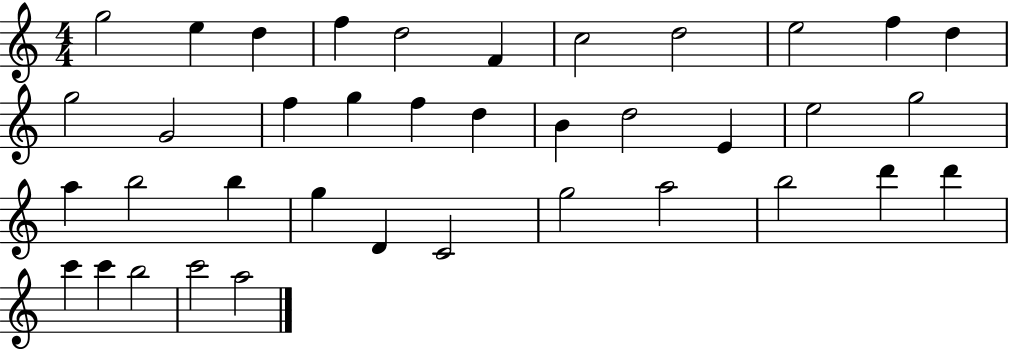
{
  \clef treble
  \numericTimeSignature
  \time 4/4
  \key c \major
  g''2 e''4 d''4 | f''4 d''2 f'4 | c''2 d''2 | e''2 f''4 d''4 | \break g''2 g'2 | f''4 g''4 f''4 d''4 | b'4 d''2 e'4 | e''2 g''2 | \break a''4 b''2 b''4 | g''4 d'4 c'2 | g''2 a''2 | b''2 d'''4 d'''4 | \break c'''4 c'''4 b''2 | c'''2 a''2 | \bar "|."
}